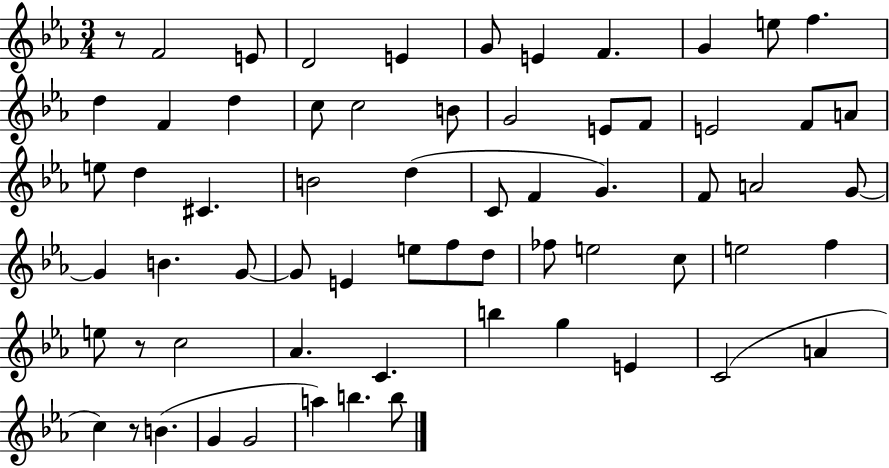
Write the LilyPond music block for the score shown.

{
  \clef treble
  \numericTimeSignature
  \time 3/4
  \key ees \major
  r8 f'2 e'8 | d'2 e'4 | g'8 e'4 f'4. | g'4 e''8 f''4. | \break d''4 f'4 d''4 | c''8 c''2 b'8 | g'2 e'8 f'8 | e'2 f'8 a'8 | \break e''8 d''4 cis'4. | b'2 d''4( | c'8 f'4 g'4.) | f'8 a'2 g'8~ | \break g'4 b'4. g'8~ | g'8 e'4 e''8 f''8 d''8 | fes''8 e''2 c''8 | e''2 f''4 | \break e''8 r8 c''2 | aes'4. c'4. | b''4 g''4 e'4 | c'2( a'4 | \break c''4) r8 b'4.( | g'4 g'2 | a''4) b''4. b''8 | \bar "|."
}